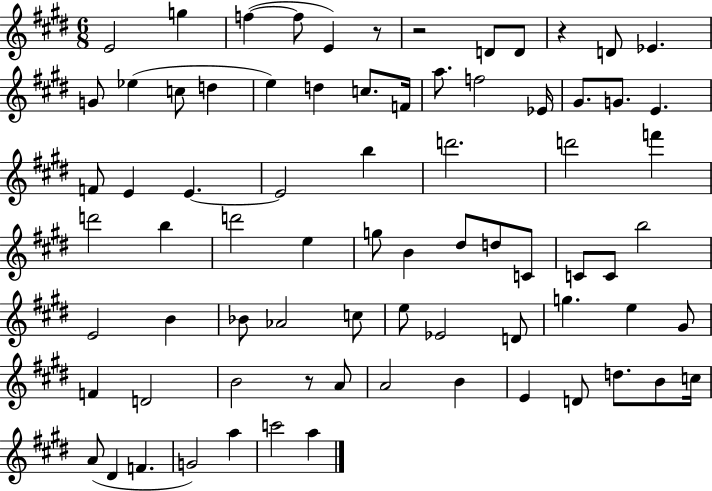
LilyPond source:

{
  \clef treble
  \numericTimeSignature
  \time 6/8
  \key e \major
  e'2 g''4 | f''4~( f''8 e'4) r8 | r2 d'8 d'8 | r4 d'8 ees'4. | \break g'8 ees''4( c''8 d''4 | e''4) d''4 c''8. f'16 | a''8. f''2 ees'16 | gis'8. g'8. e'4. | \break f'8 e'4 e'4.~ | e'2 b''4 | d'''2. | d'''2 f'''4 | \break d'''2 b''4 | d'''2 e''4 | g''8 b'4 dis''8 d''8 c'8 | c'8 c'8 b''2 | \break e'2 b'4 | bes'8 aes'2 c''8 | e''8 ees'2 d'8 | g''4. e''4 gis'8 | \break f'4 d'2 | b'2 r8 a'8 | a'2 b'4 | e'4 d'8 d''8. b'8 c''16 | \break a'8( dis'4 f'4. | g'2) a''4 | c'''2 a''4 | \bar "|."
}